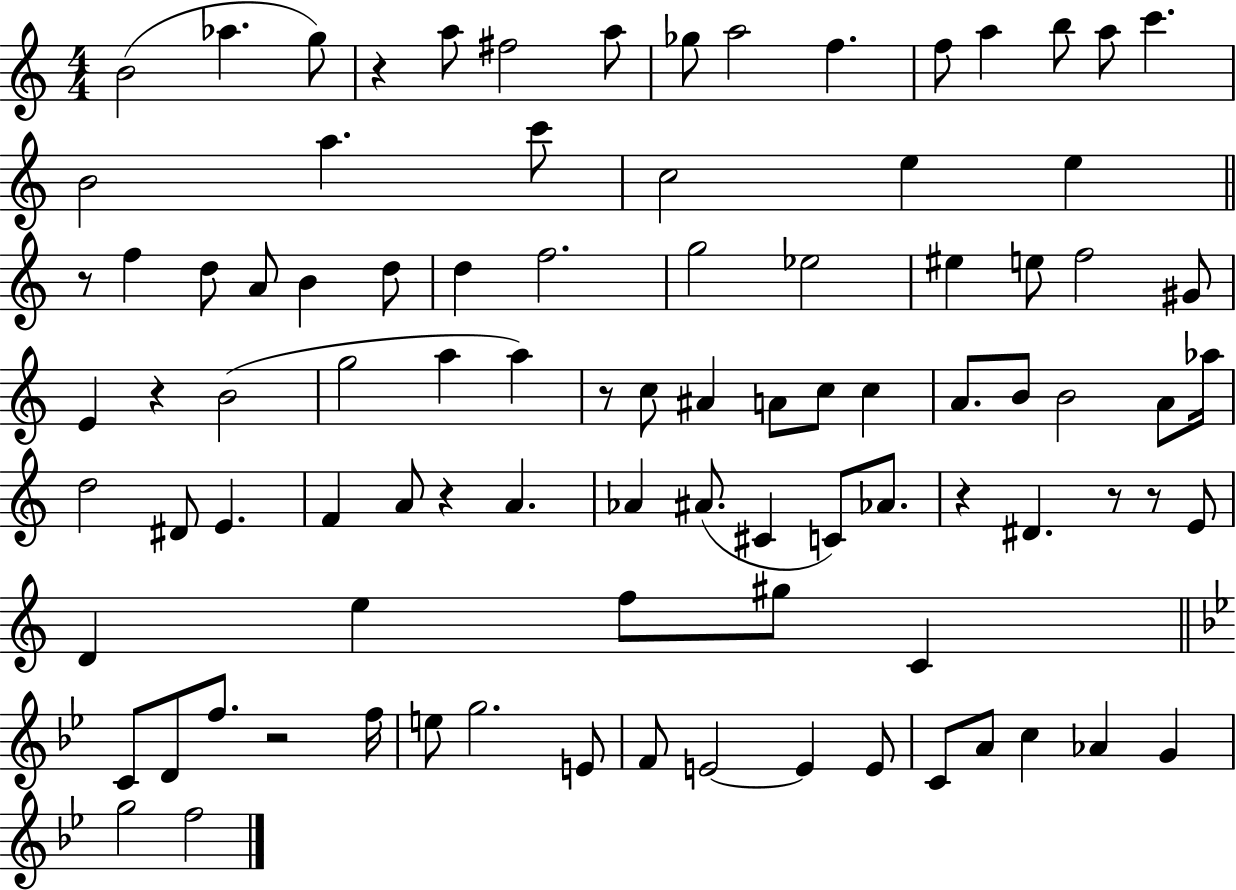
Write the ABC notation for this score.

X:1
T:
M:4/4
L:1/8
K:C
(B4 _a3 g) | z2 a ^f4 a | _g a4 f3 | f a2 b a c'3 |
B4 a3 c' | c4 e2 e2 ||
K:C
z f2 d A B2 d | d2 f6 | g4 _e4 | ^e2 =e f4 ^G |
E2 z2 (B4 | g4 a2 a2) | z c ^A2 =A c c2 | A3/2 B B4 A _a/2 |
d4 ^D E3 | F2 A z2 A3 | _A2 (^A3/2 ^C2 =C) _A3/2 | z2 ^D3 z z E |
D2 e2 f ^g C2 ||
K:Gm
C D f3/2 z4 f/2 | =e g6 =E | F =E4- =E2 =E | C A c2 _A2 G2 |
g4 f4 |]